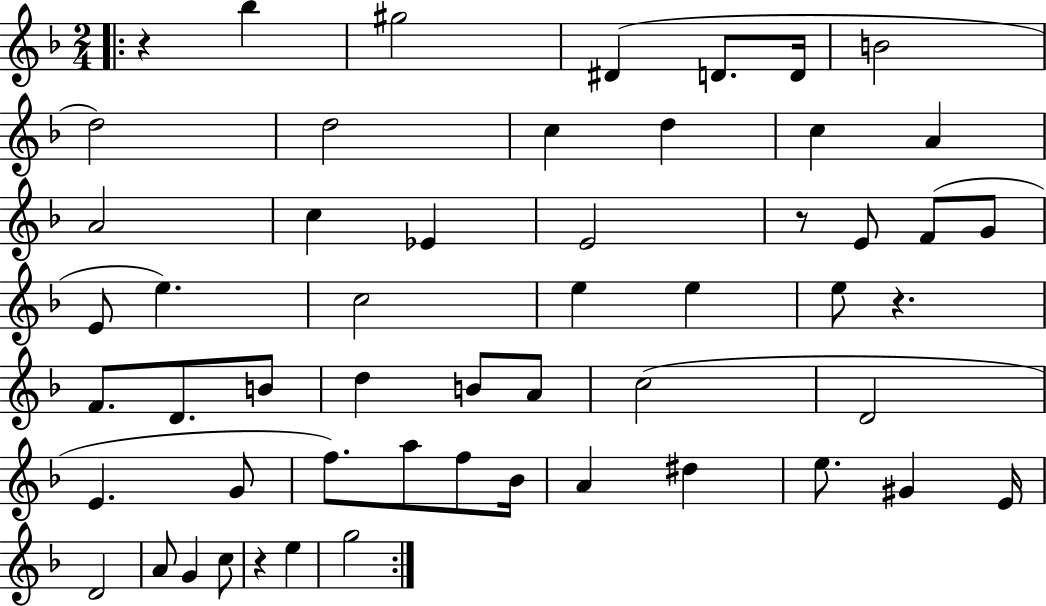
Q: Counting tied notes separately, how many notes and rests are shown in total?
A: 54